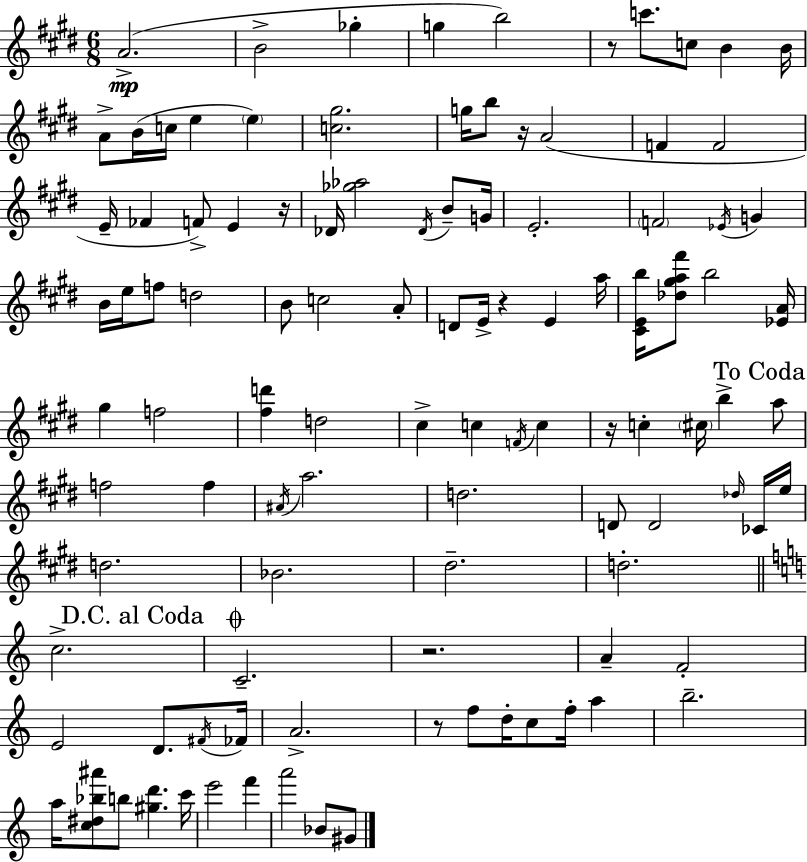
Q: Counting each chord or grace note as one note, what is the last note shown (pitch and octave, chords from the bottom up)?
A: G#4